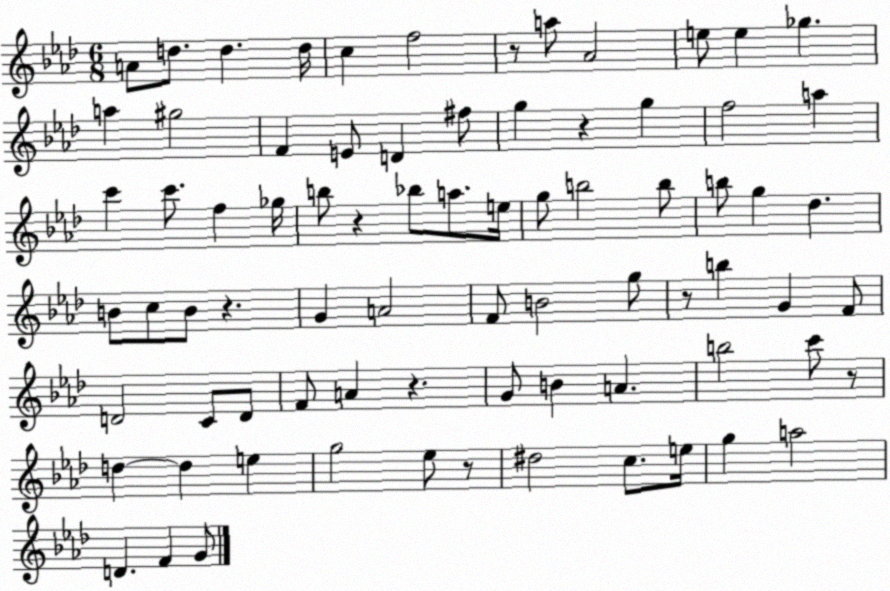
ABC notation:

X:1
T:
M:6/8
L:1/8
K:Ab
=A =d3/2 =d3 =d/2 | c2 f4 | z =a _A4 | =e =e2 _g3 |
=a2 ^g4 | F2 =E =D2 ^f | g2 z2 g2 | f4 =a2 |
c'2 c'3/2 f2 _g/2 | =b z2 _b =a3/2 =e/2 | g =b4 =b | =b g2 d3 |
=B c =B z3 | G2 =A4 | F =B4 g | z =b2 G2 F |
=D4 C =D | F =A2 z3 | G =B2 =A3 | =b4 c' z |
=d2- =d2 =e2 | g4 e z | ^d4 c3/2 =e/2 | g2 =a4 |
=D3 F2 G |]